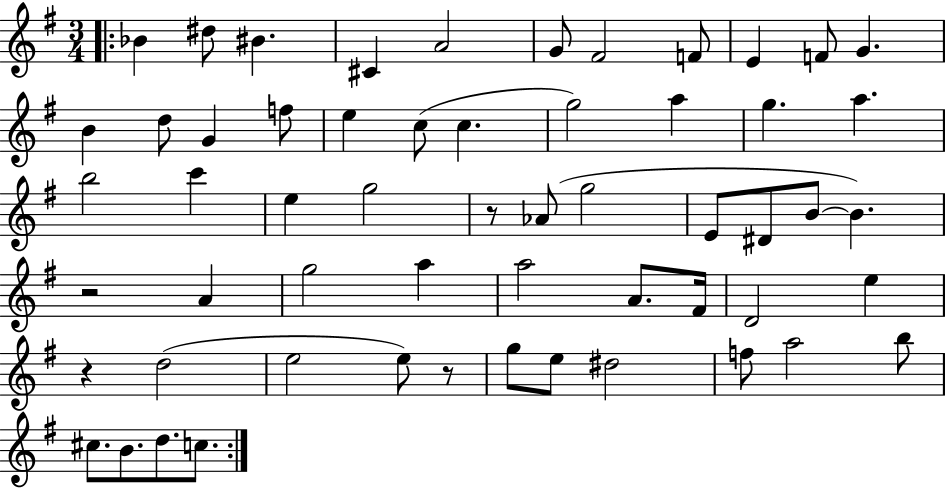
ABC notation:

X:1
T:
M:3/4
L:1/8
K:G
|: _B2 ^d ^B3 | ^C2 A4 | G F4 =F | E2 =F G3 |
B2 d G2 =f | e2 (c c3 | g4) a2 | g3 a3 |
b4 c'2 | e2 g4 | z (_A g4 | E ^D B- B3) |
z4 A2 | g4 a2 | a4 A3/2 F/2 | D4 e2 |
z2 (d4 | e4 e) z | g e ^d4 | =f a4 b |
^c3/2 B3/2 d3/2 =c3/2 :|